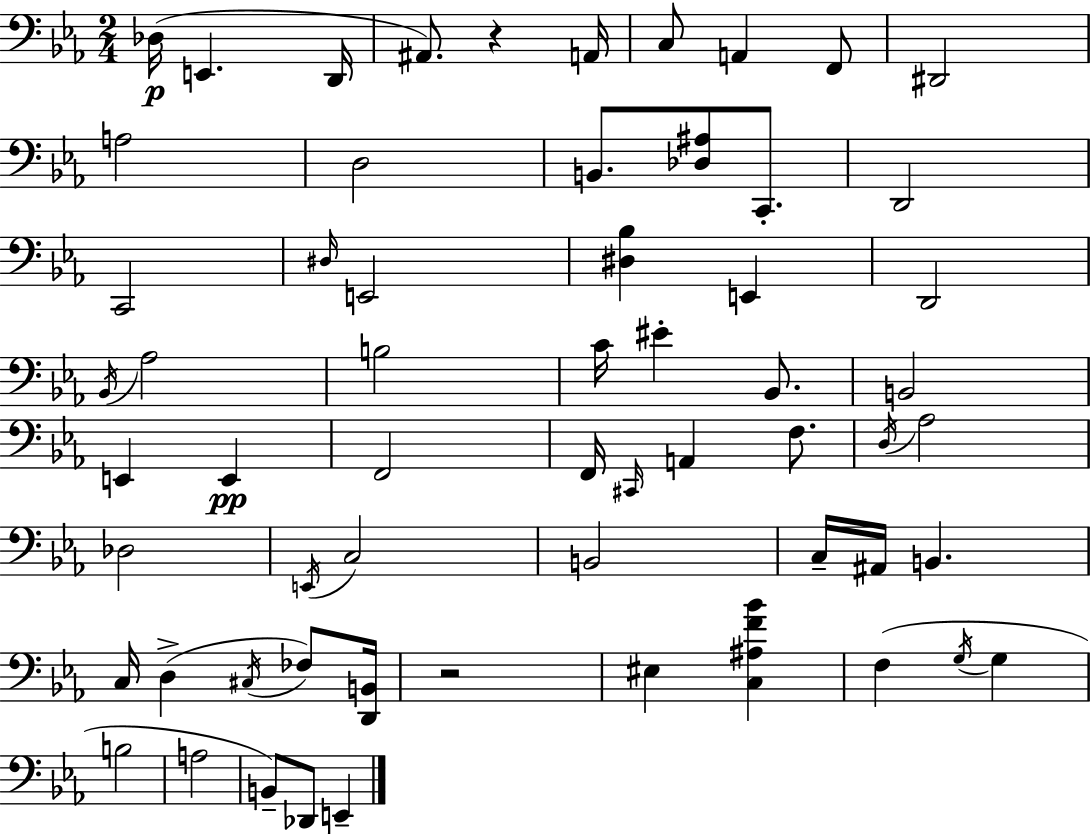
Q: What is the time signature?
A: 2/4